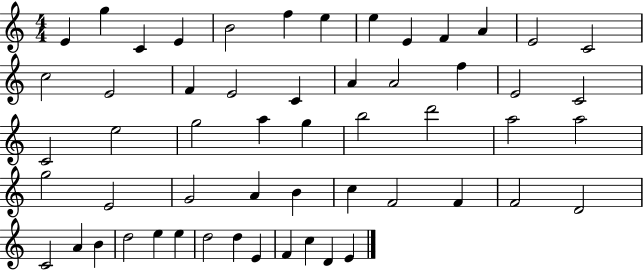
{
  \clef treble
  \numericTimeSignature
  \time 4/4
  \key c \major
  e'4 g''4 c'4 e'4 | b'2 f''4 e''4 | e''4 e'4 f'4 a'4 | e'2 c'2 | \break c''2 e'2 | f'4 e'2 c'4 | a'4 a'2 f''4 | e'2 c'2 | \break c'2 e''2 | g''2 a''4 g''4 | b''2 d'''2 | a''2 a''2 | \break g''2 e'2 | g'2 a'4 b'4 | c''4 f'2 f'4 | f'2 d'2 | \break c'2 a'4 b'4 | d''2 e''4 e''4 | d''2 d''4 e'4 | f'4 c''4 d'4 e'4 | \break \bar "|."
}